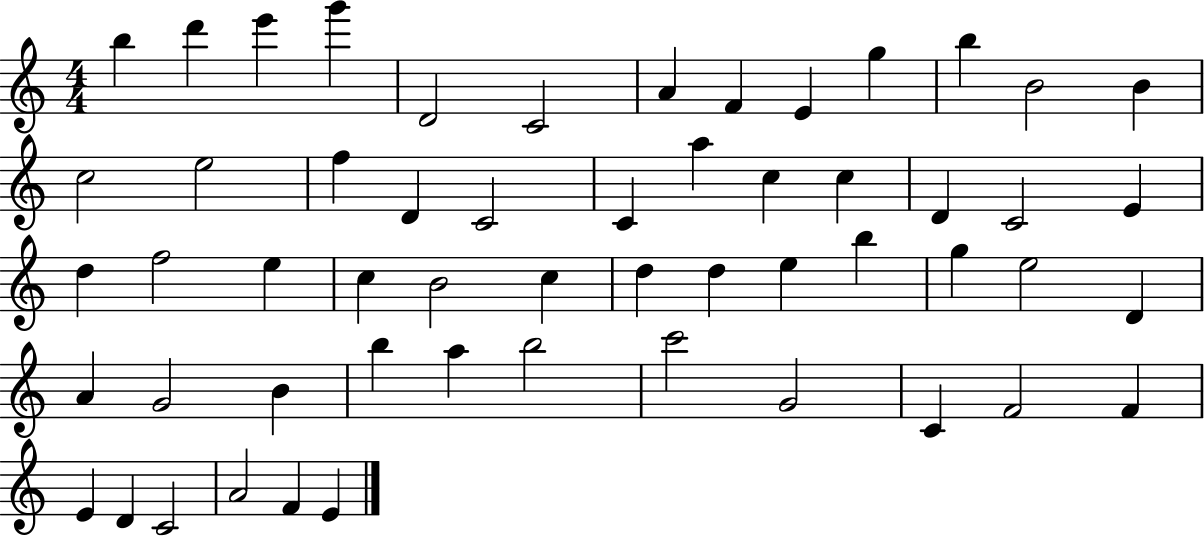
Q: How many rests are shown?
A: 0